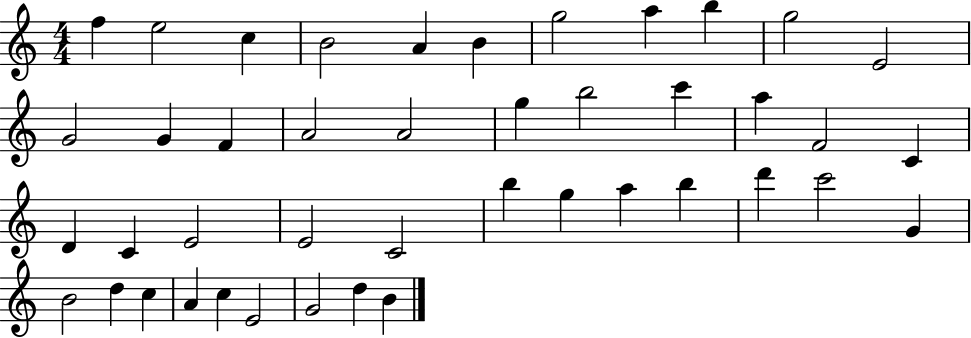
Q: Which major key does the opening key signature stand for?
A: C major